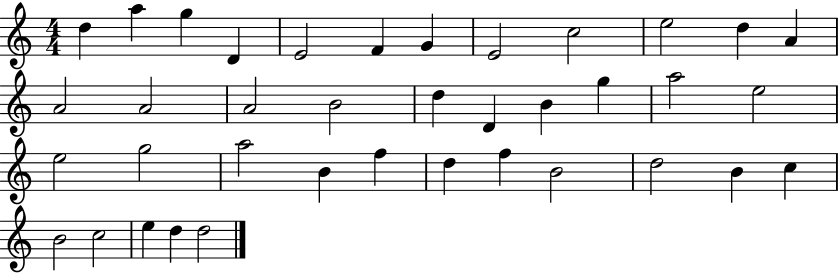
D5/q A5/q G5/q D4/q E4/h F4/q G4/q E4/h C5/h E5/h D5/q A4/q A4/h A4/h A4/h B4/h D5/q D4/q B4/q G5/q A5/h E5/h E5/h G5/h A5/h B4/q F5/q D5/q F5/q B4/h D5/h B4/q C5/q B4/h C5/h E5/q D5/q D5/h